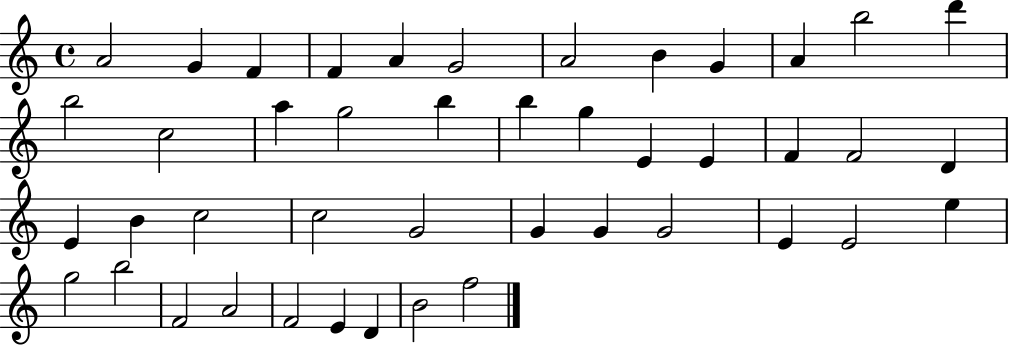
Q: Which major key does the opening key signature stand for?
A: C major